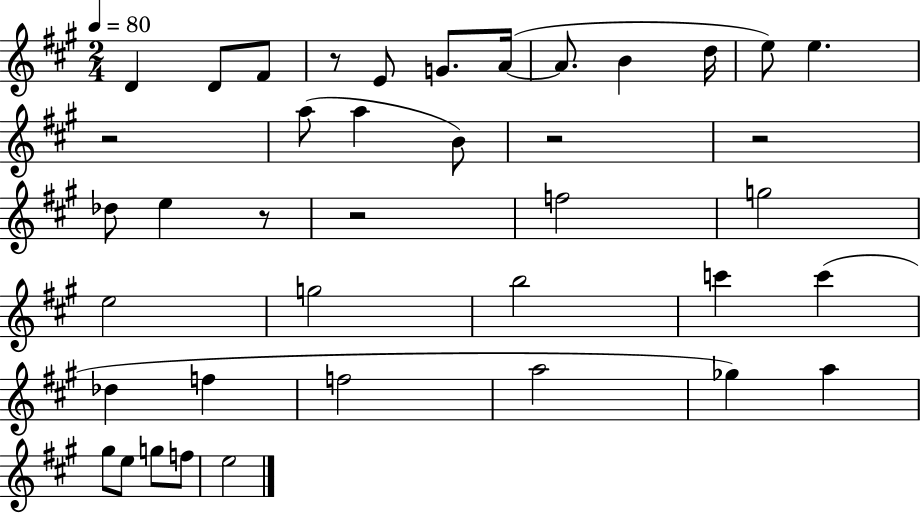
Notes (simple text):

D4/q D4/e F#4/e R/e E4/e G4/e. A4/s A4/e. B4/q D5/s E5/e E5/q. R/h A5/e A5/q B4/e R/h R/h Db5/e E5/q R/e R/h F5/h G5/h E5/h G5/h B5/h C6/q C6/q Db5/q F5/q F5/h A5/h Gb5/q A5/q G#5/e E5/e G5/e F5/e E5/h